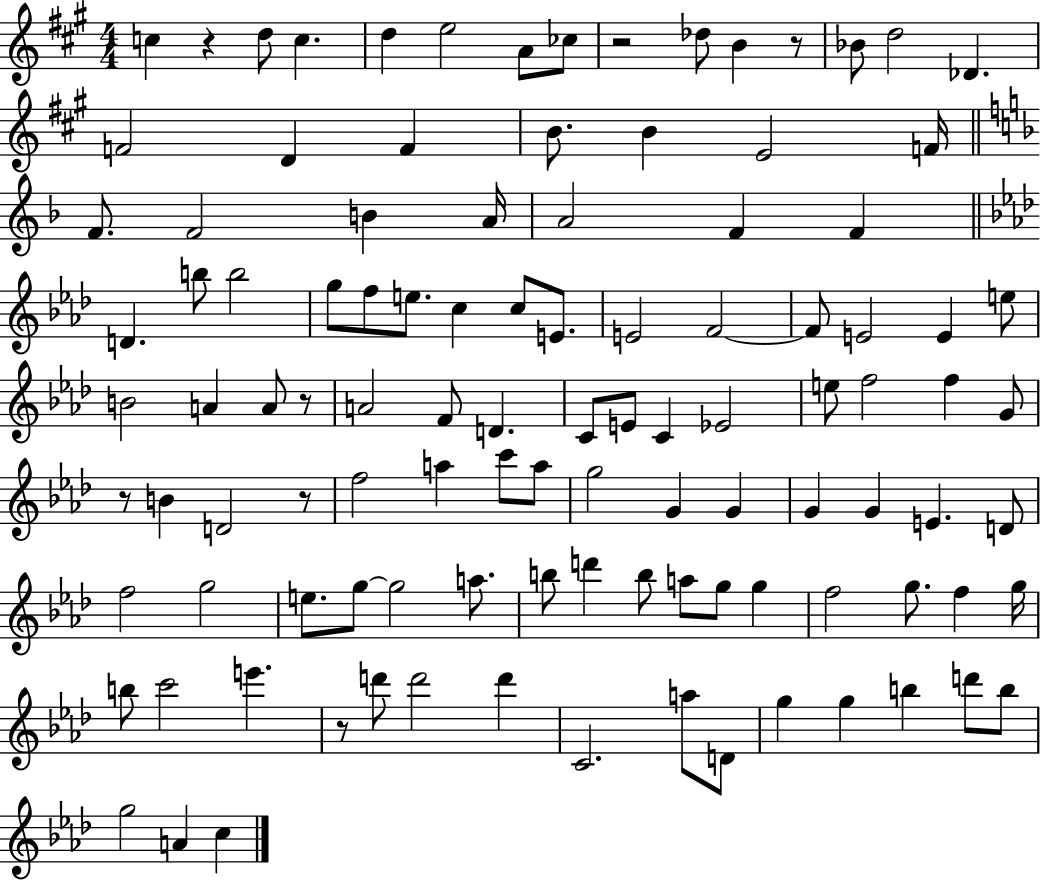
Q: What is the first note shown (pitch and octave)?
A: C5